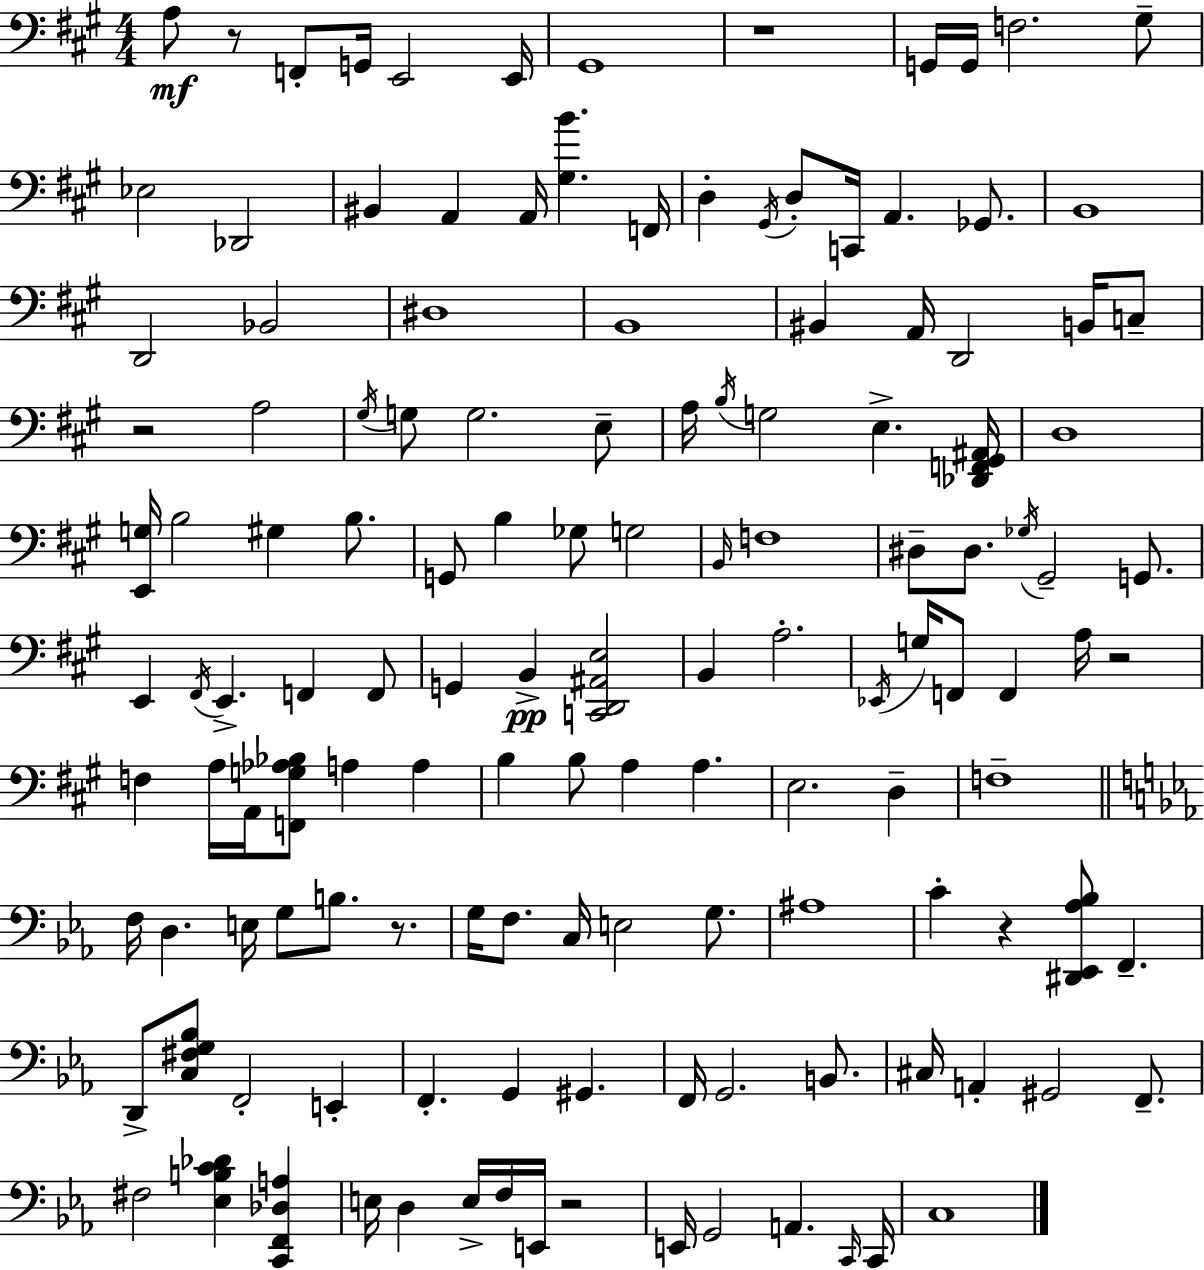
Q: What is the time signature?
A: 4/4